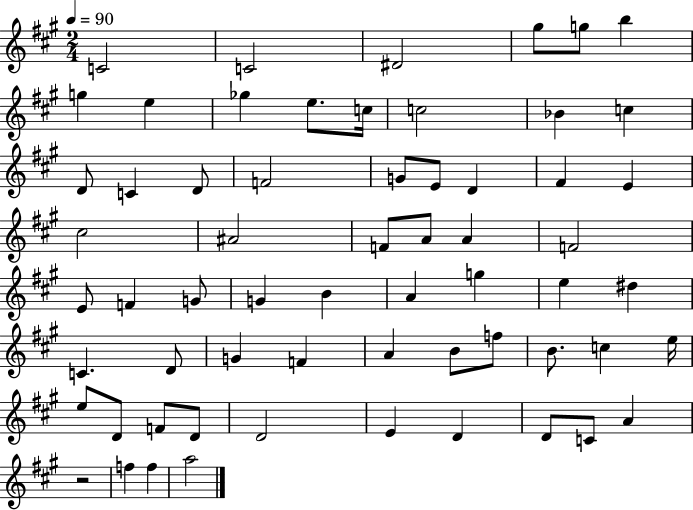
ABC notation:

X:1
T:
M:2/4
L:1/8
Q:1/4=90
K:A
=C4 | =C4 | ^D4 | g =g b2 |
=g2 e2 | _g2 e3/2 =c/2 | =c4 | _B2 =c2 |
D =C2 D | =F4 | =G E D2 | F2 E2 |
c4 | ^A4 | =F A A2 | =F4 |
E =F2 =G | =G2 B2 | A2 =g2 | e2 ^d2 |
=C3 D | =G2 =F2 | A2 B =f | B3/2 =c2 e/2 |
e D =F D | D4 | E2 D2 | D =C A2 |
z4 | =f2 =f2 | a4 |]